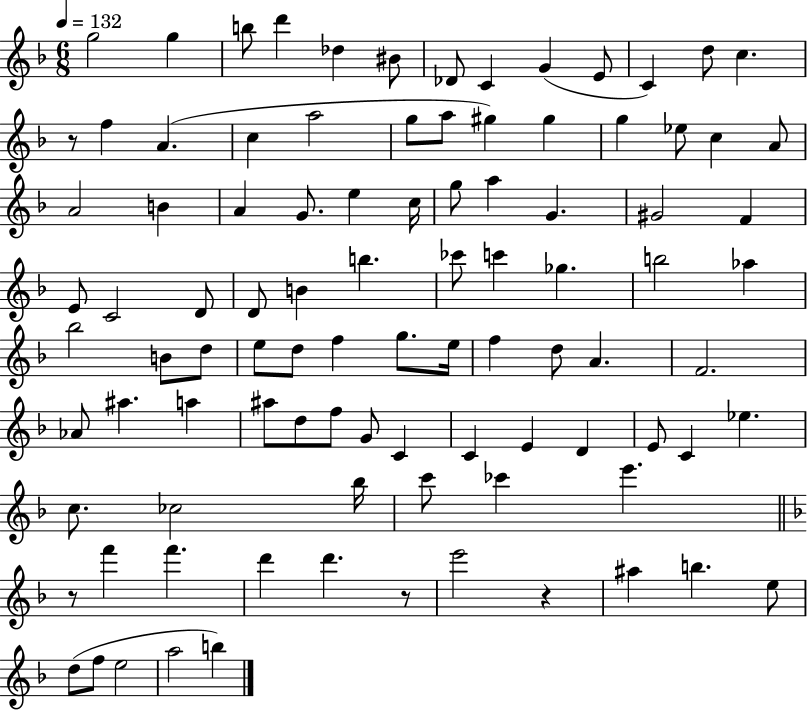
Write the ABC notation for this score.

X:1
T:
M:6/8
L:1/8
Q:1/4=132
K:F
g4 g2 | =b d'2 _d2 ^B | _D C2 (G2 E | C2) d c3 |
z f2 (A3 | c2 a4 | g a ^g2) ^g2 | g2 _e c2 A |
A4 =B2 | A2 G3/2 e2 c/2 | g a2 G3 | ^G4 F2 |
E C4 D | D =B2 =b3 | _c' =c'2 _g3 | =b4 _a2 |
b4 =B d | e d f2 g3/2 e/2 | f2 d A3 | F6 |
_A ^a3 =a2 | ^a d f G C2 | C2 E2 D2 | E C2 _e3 |
c3/2 _c4 b/2 | c' _c'2 e'3 ||
K:F
z f'2 f'3 | d'2 d'3 z | e'4 z2 | ^a2 =b3 e |
(d f e4 | a4 =b2) |]